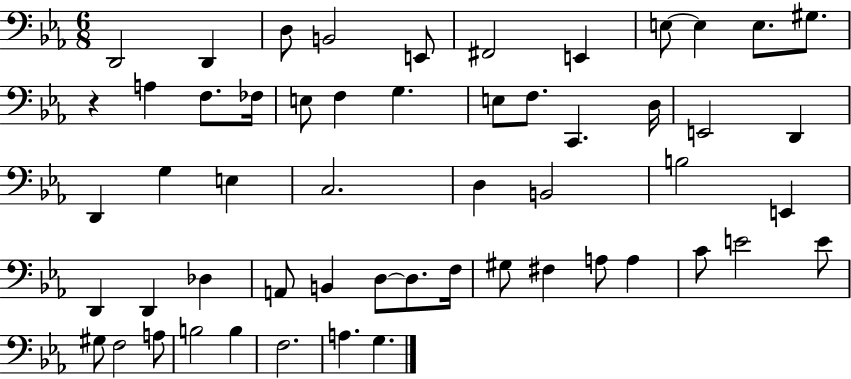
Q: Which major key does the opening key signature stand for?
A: Eb major